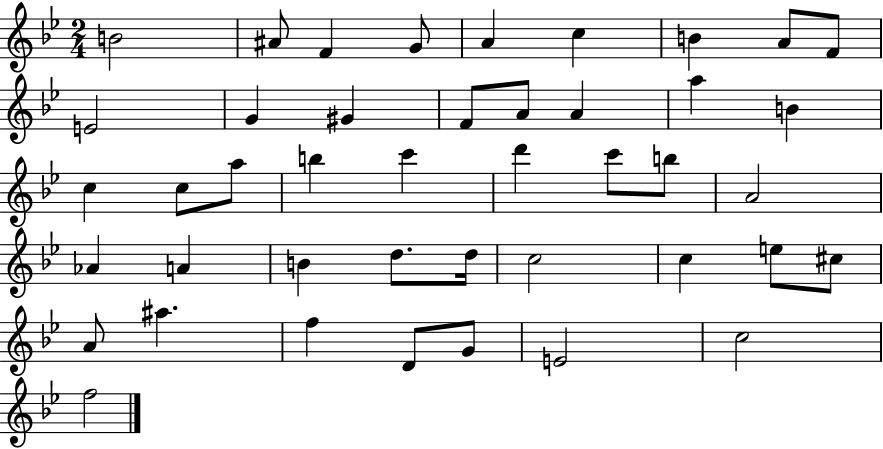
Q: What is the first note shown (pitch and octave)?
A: B4